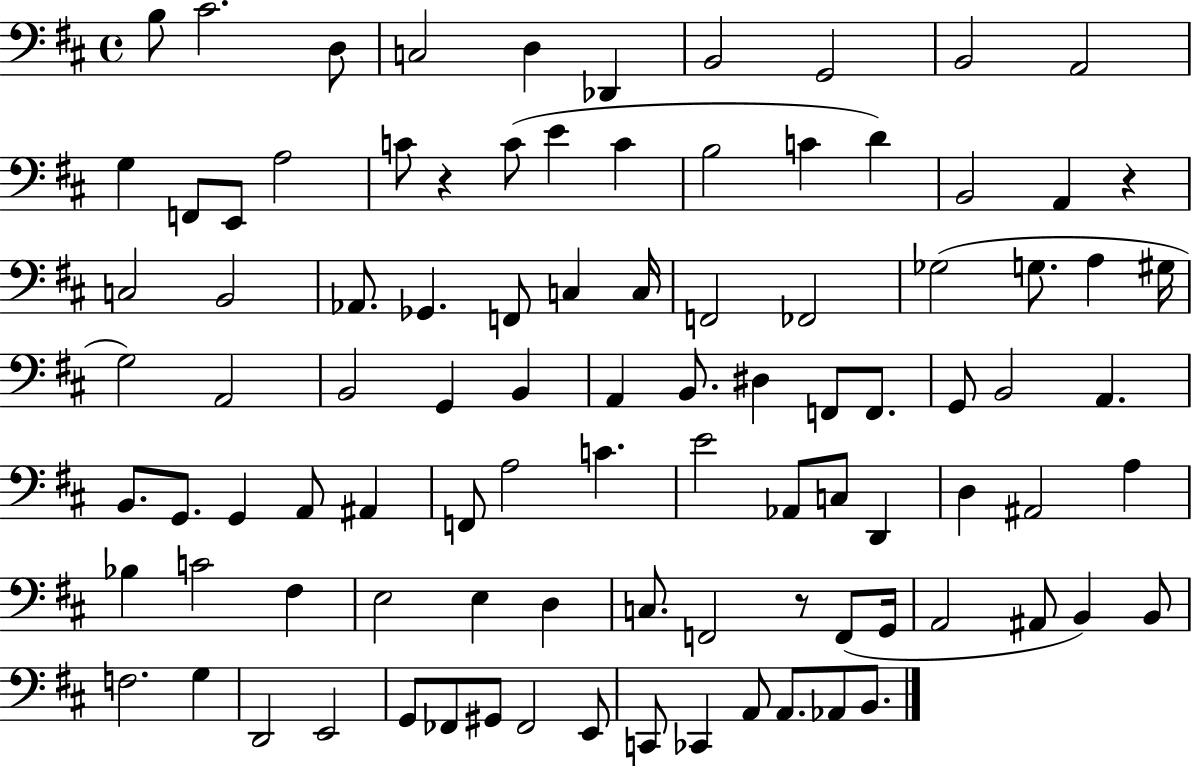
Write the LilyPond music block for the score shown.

{
  \clef bass
  \time 4/4
  \defaultTimeSignature
  \key d \major
  b8 cis'2. d8 | c2 d4 des,4 | b,2 g,2 | b,2 a,2 | \break g4 f,8 e,8 a2 | c'8 r4 c'8( e'4 c'4 | b2 c'4 d'4) | b,2 a,4 r4 | \break c2 b,2 | aes,8. ges,4. f,8 c4 c16 | f,2 fes,2 | ges2( g8. a4 gis16 | \break g2) a,2 | b,2 g,4 b,4 | a,4 b,8. dis4 f,8 f,8. | g,8 b,2 a,4. | \break b,8. g,8. g,4 a,8 ais,4 | f,8 a2 c'4. | e'2 aes,8 c8 d,4 | d4 ais,2 a4 | \break bes4 c'2 fis4 | e2 e4 d4 | c8. f,2 r8 f,8( g,16 | a,2 ais,8 b,4) b,8 | \break f2. g4 | d,2 e,2 | g,8 fes,8 gis,8 fes,2 e,8 | c,8 ces,4 a,8 a,8. aes,8 b,8. | \break \bar "|."
}